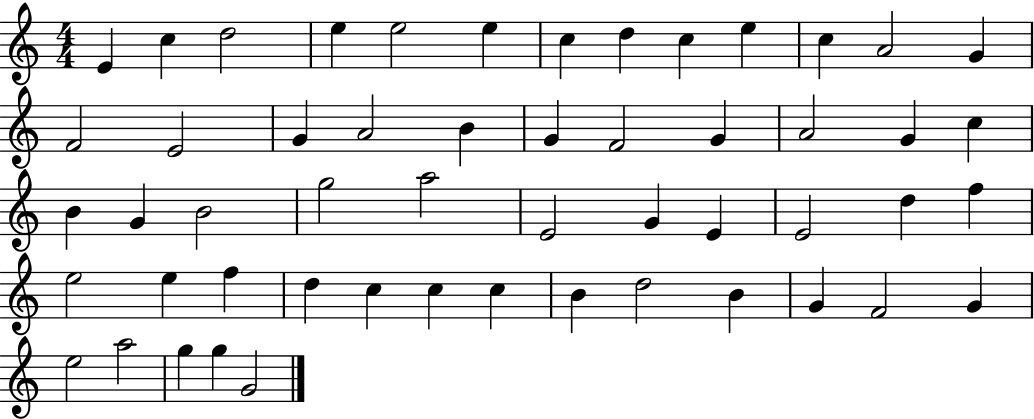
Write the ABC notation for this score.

X:1
T:
M:4/4
L:1/8
K:C
E2 c2 d4 | e2 e4 e2 | c2 d2 c2 e2 | c2 A4 G2 |
F4 E4 | G2 A4 B2 | G2 F4 G2 | A4 G2 c2 |
B2 G2 B4 | g4 a4 | E4 G2 E2 | E4 d2 f2 |
e4 e2 f2 | d2 c2 c2 c2 | B2 d4 B2 | G2 F4 G2 |
e4 a4 | g2 g2 G4 |]